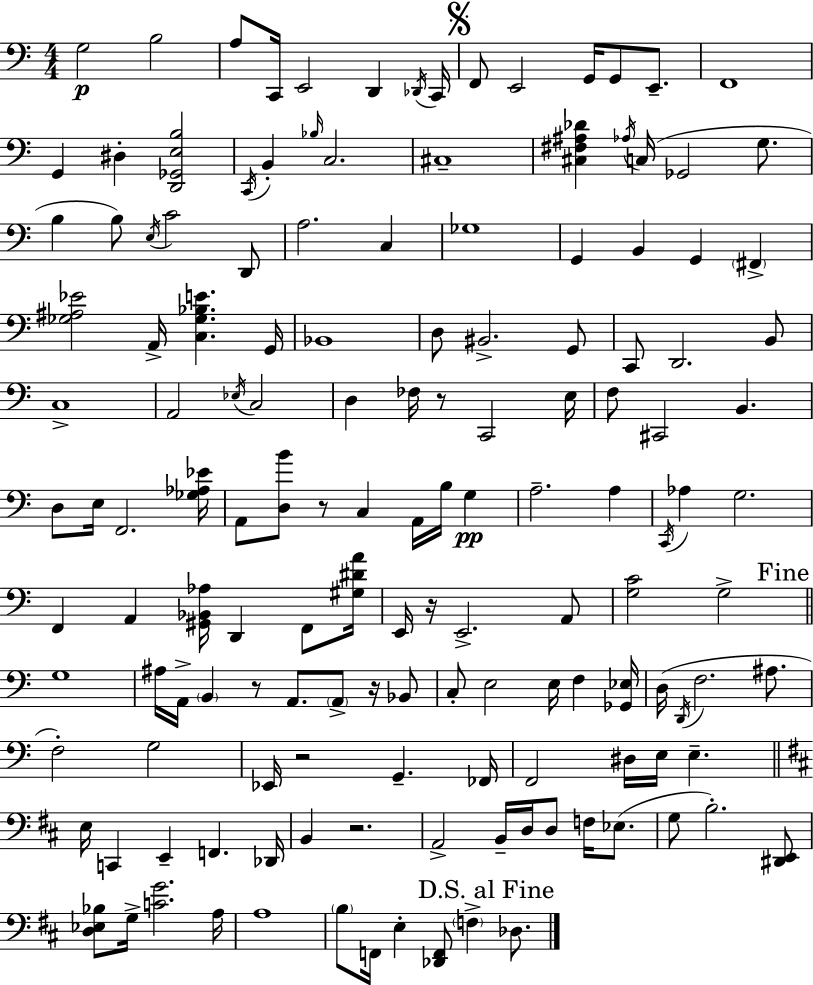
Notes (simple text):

G3/h B3/h A3/e C2/s E2/h D2/q {Db2/s} C2/s F2/e E2/h G2/s G2/e E2/e. F2/w G2/q D#3/q [D2,Gb2,E3,B3]/h {C2/s} B2/q {Bb3/s} C3/h. C#3/w [C#3,F#3,A#3,Db4]/q {Ab3/s} C3/s Gb2/h G3/e. B3/q B3/e {E3/s} C4/h D2/e A3/h. C3/q Gb3/w G2/q B2/q G2/q F#2/q [Gb3,A#3,Eb4]/h A2/s [C3,Gb3,Bb3,E4]/q. G2/s Bb2/w D3/e B#2/h. G2/e C2/e D2/h. B2/e C3/w A2/h {Eb3/s} C3/h D3/q Fb3/s R/e C2/h E3/s F3/e C#2/h B2/q. D3/e E3/s F2/h. [Gb3,Ab3,Eb4]/s A2/e [D3,B4]/e R/e C3/q A2/s B3/s G3/q A3/h. A3/q {C2/s} Ab3/q G3/h. F2/q A2/q [G#2,Bb2,Ab3]/s D2/q F2/e [G#3,D#4,A4]/s E2/s R/s E2/h. A2/e [G3,C4]/h G3/h G3/w A#3/s A2/s B2/q R/e A2/e. A2/e R/s Bb2/e C3/e E3/h E3/s F3/q [Gb2,Eb3]/s D3/s {D2/s} F3/h. A#3/e. F3/h G3/h Eb2/s R/h G2/q. Fb2/s F2/h D#3/s E3/s E3/q. E3/s C2/q E2/q F2/q. Db2/s B2/q R/h. A2/h B2/s D3/s D3/e F3/s Eb3/e. G3/e B3/h. [D#2,E2]/e [D3,Eb3,Bb3]/e G3/s [C4,G4]/h. A3/s A3/w B3/e F2/s E3/q [Db2,F2]/e F3/q Db3/e.